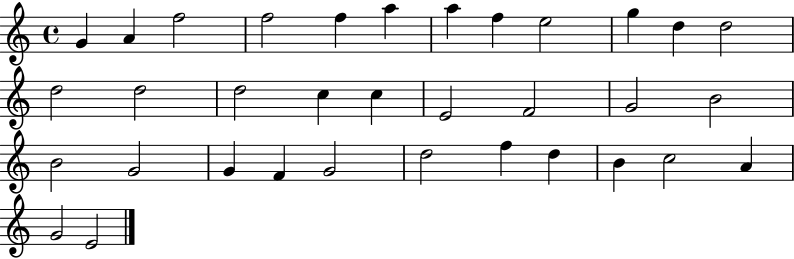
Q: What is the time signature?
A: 4/4